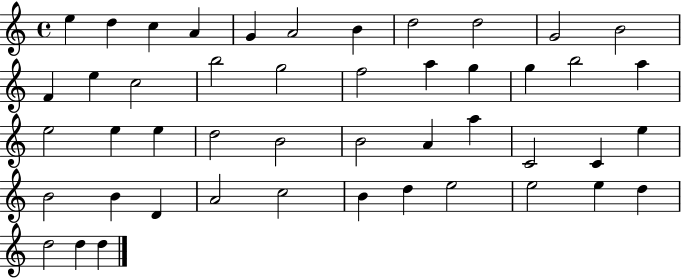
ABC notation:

X:1
T:
M:C
L:1/8
K:C
e2 d2 c2 A2 | G2 A4 B2 | d4 d4 | G4 B4 |
F2 e2 c4 | b4 g4 | f4 a2 g2 | g2 b4 a2 |
e4 e2 e2 | d4 B4 | B4 A2 a2 | C4 C2 e2 |
B4 B2 D2 | A4 c4 | B2 d2 e4 | e4 e2 d2 |
d4 d2 d2 |]